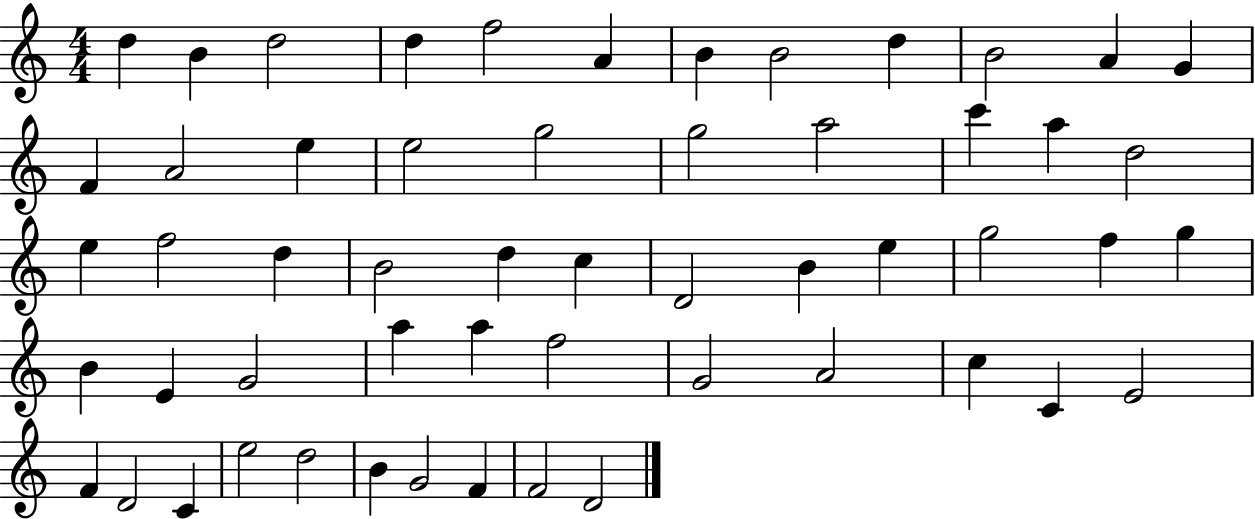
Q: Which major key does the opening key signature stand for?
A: C major